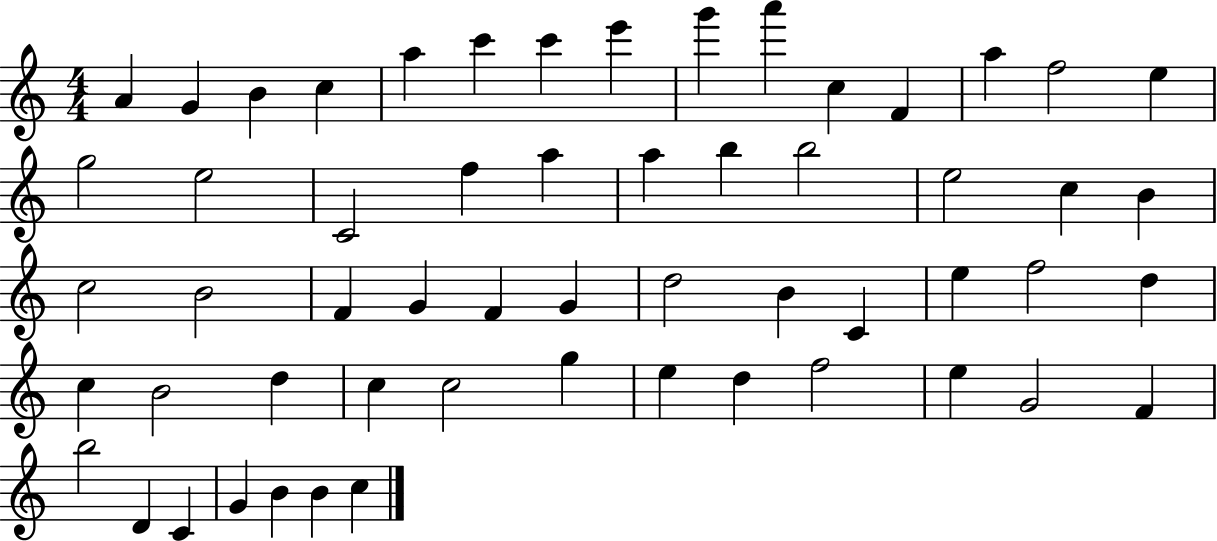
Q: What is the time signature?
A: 4/4